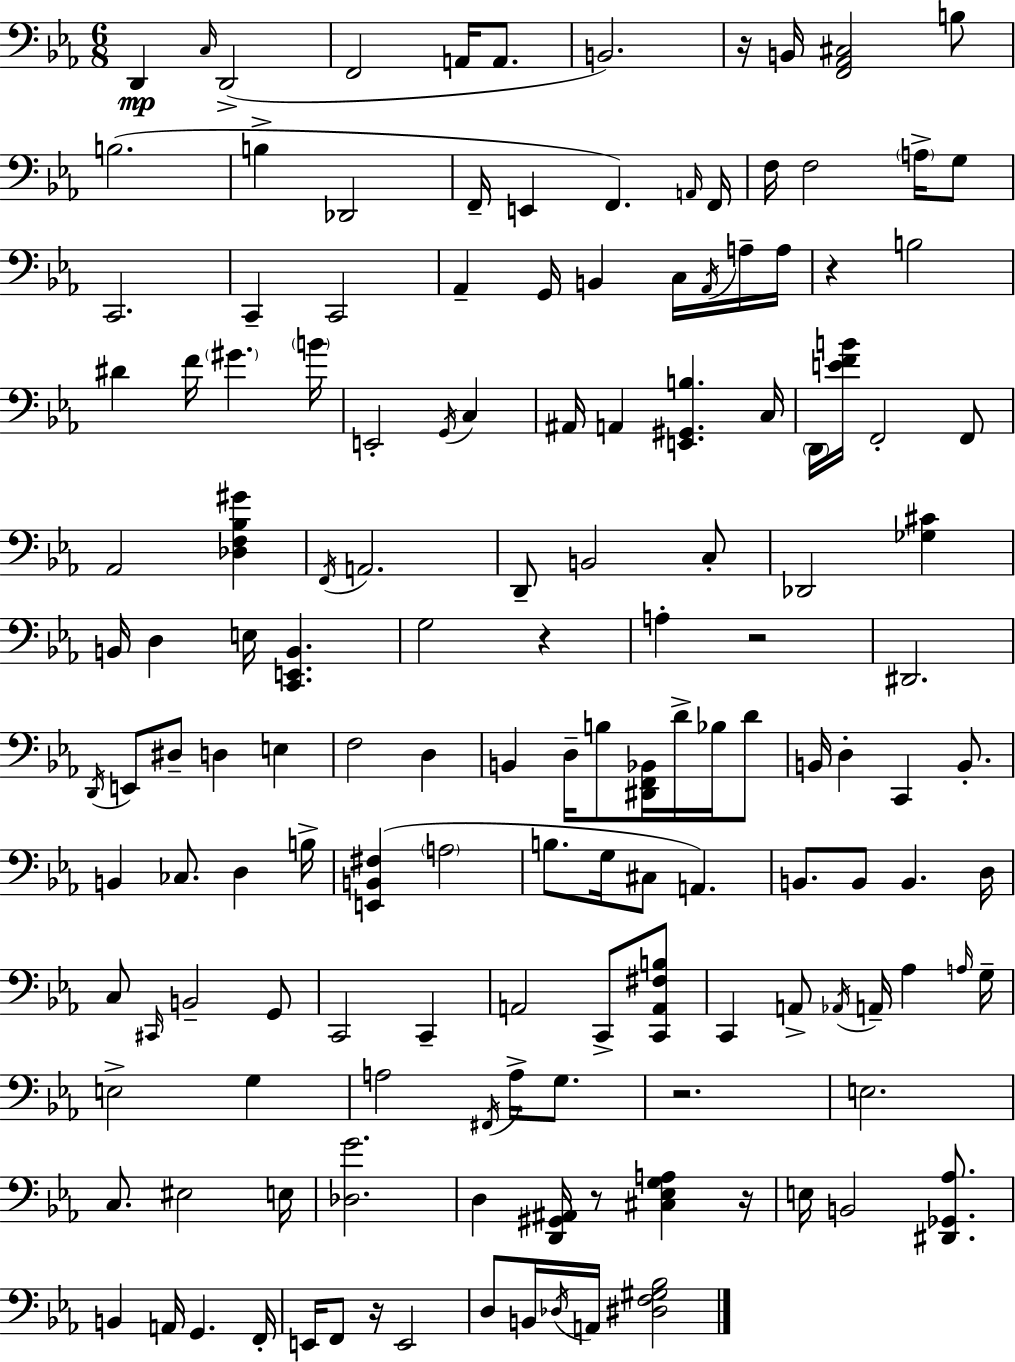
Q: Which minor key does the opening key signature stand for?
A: C minor